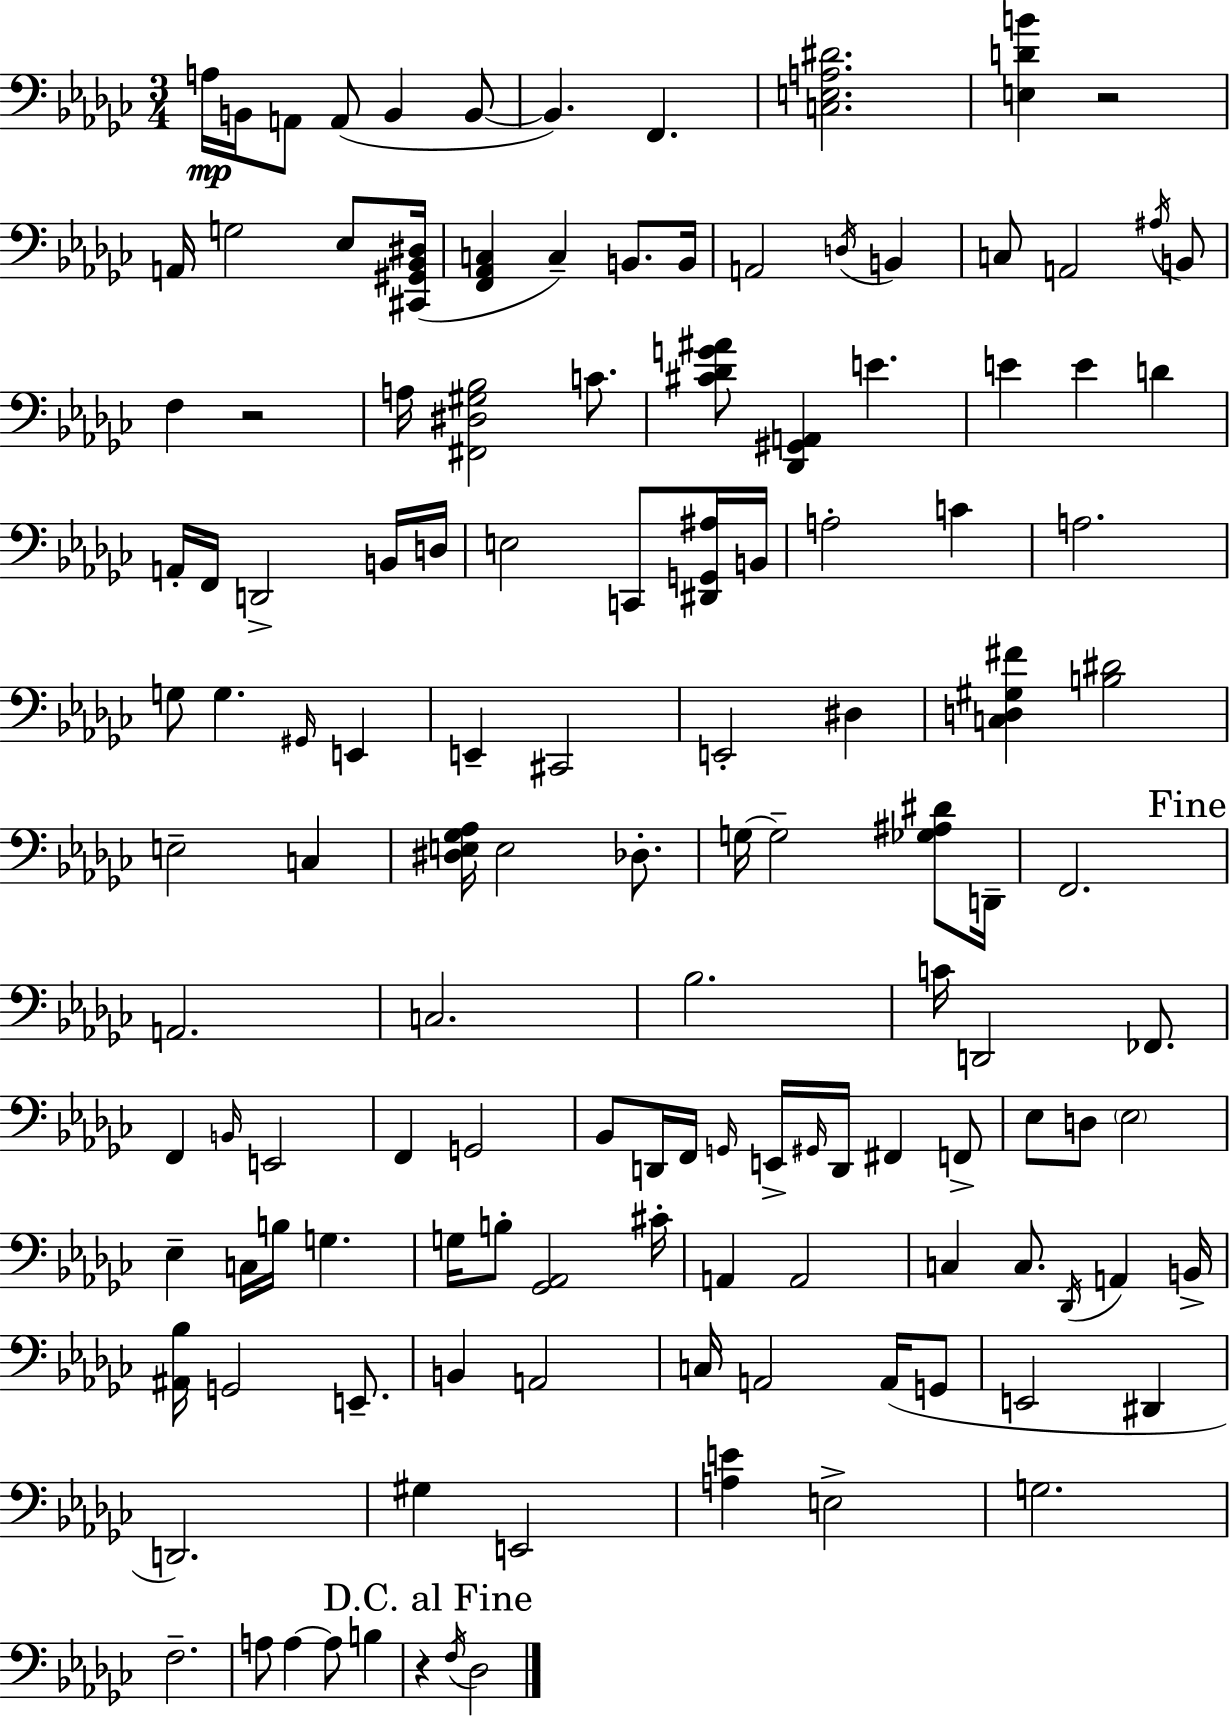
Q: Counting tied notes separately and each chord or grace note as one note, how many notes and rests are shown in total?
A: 132